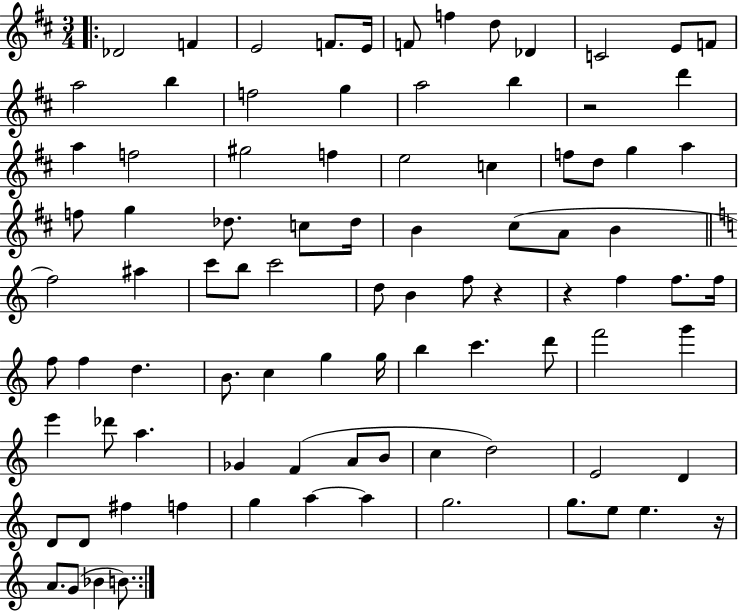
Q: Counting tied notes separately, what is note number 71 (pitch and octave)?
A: E4